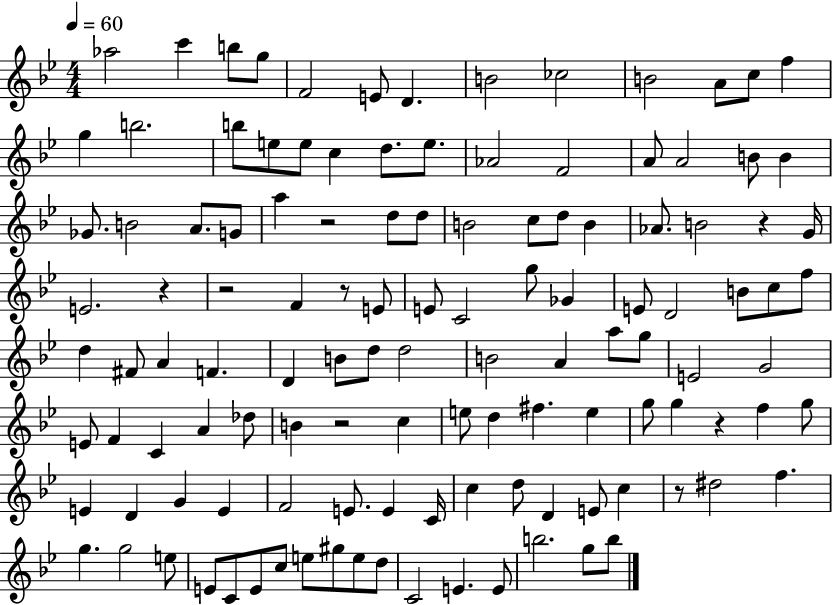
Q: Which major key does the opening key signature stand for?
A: Bb major